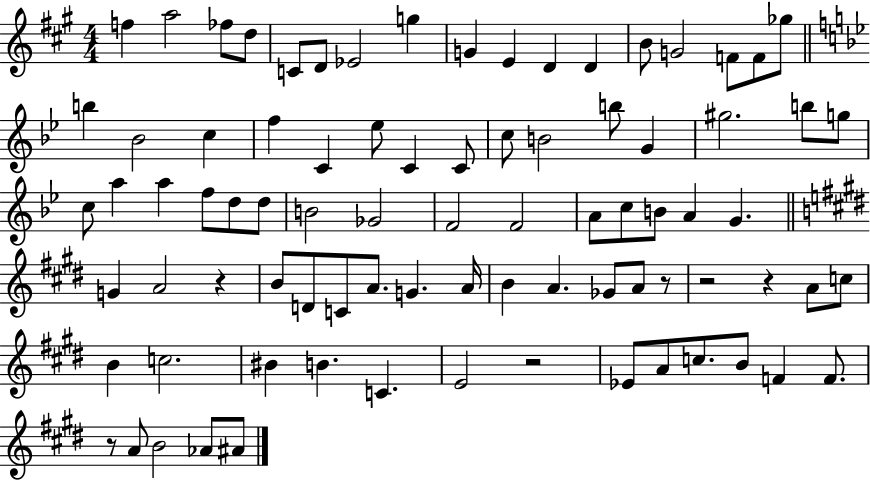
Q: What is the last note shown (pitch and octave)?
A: A#4